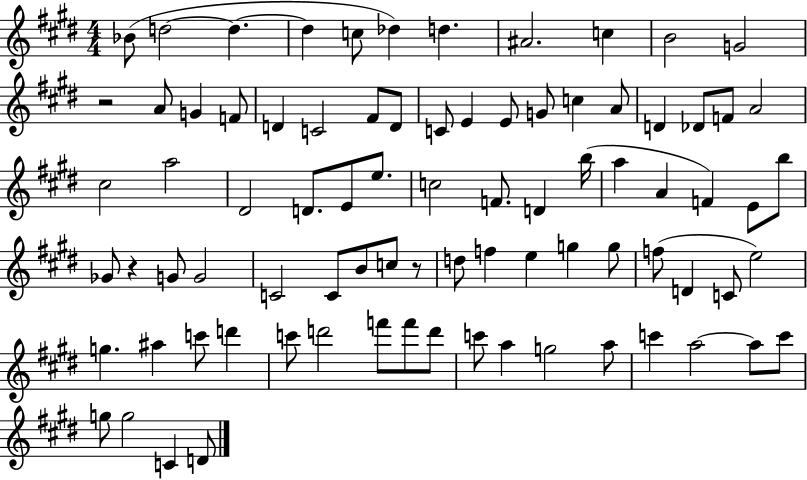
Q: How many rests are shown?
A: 3